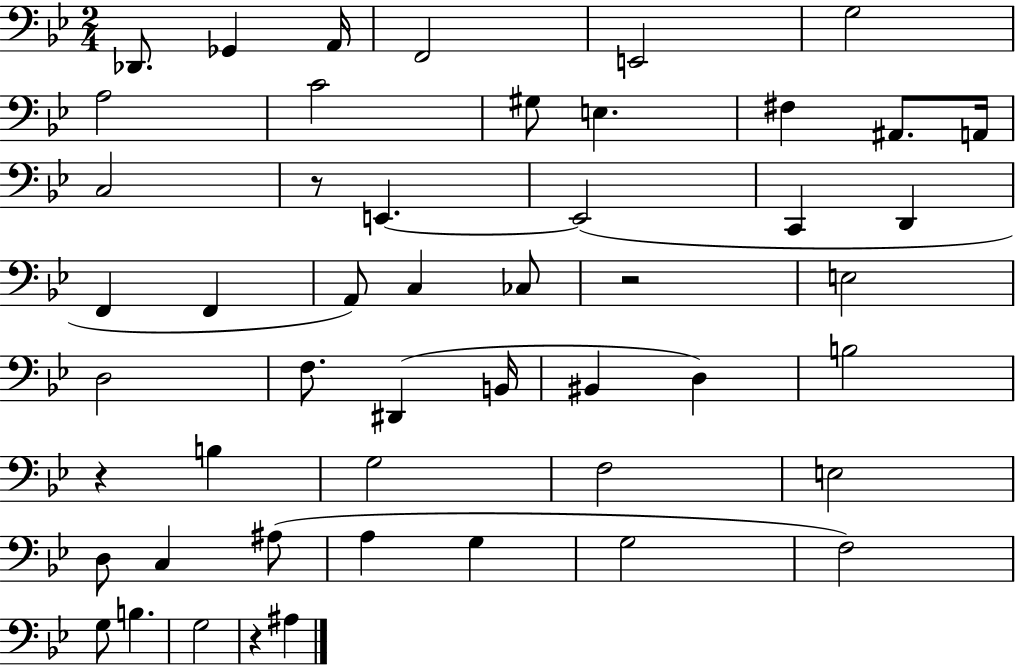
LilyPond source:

{
  \clef bass
  \numericTimeSignature
  \time 2/4
  \key bes \major
  des,8. ges,4 a,16 | f,2 | e,2 | g2 | \break a2 | c'2 | gis8 e4. | fis4 ais,8. a,16 | \break c2 | r8 e,4.~ | e,2( | c,4 d,4 | \break f,4 f,4 | a,8) c4 ces8 | r2 | e2 | \break d2 | f8. dis,4( b,16 | bis,4 d4) | b2 | \break r4 b4 | g2 | f2 | e2 | \break d8 c4 ais8( | a4 g4 | g2 | f2) | \break g8 b4. | g2 | r4 ais4 | \bar "|."
}